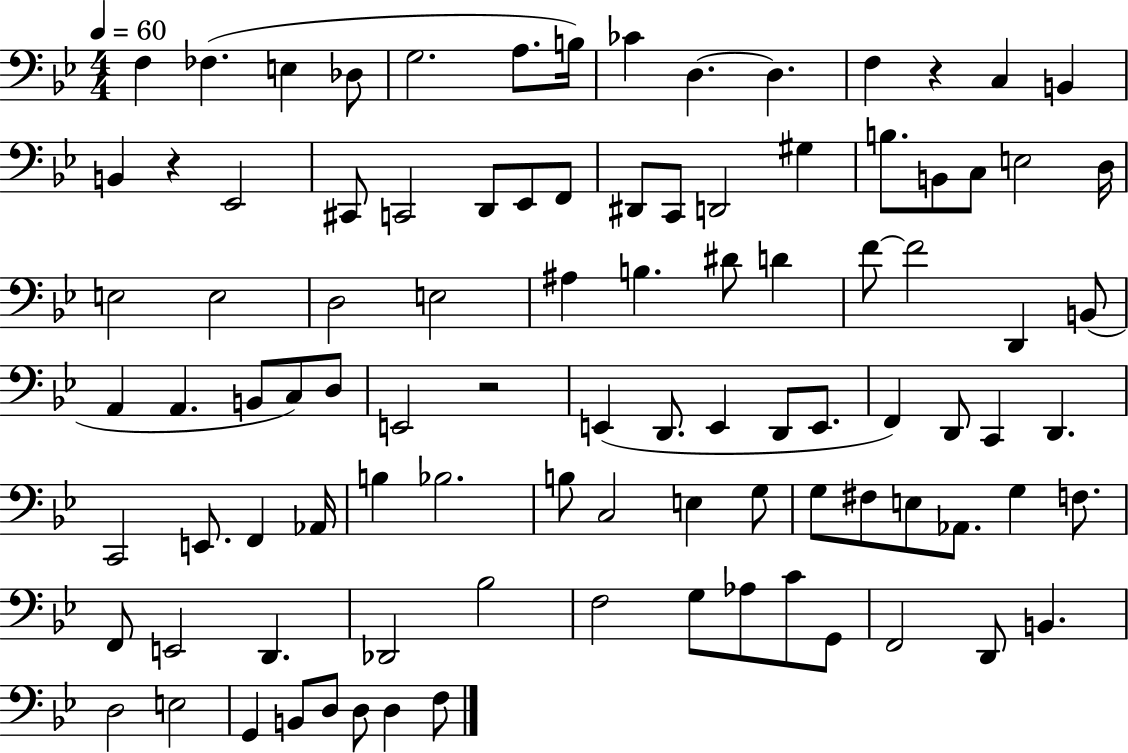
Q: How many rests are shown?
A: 3